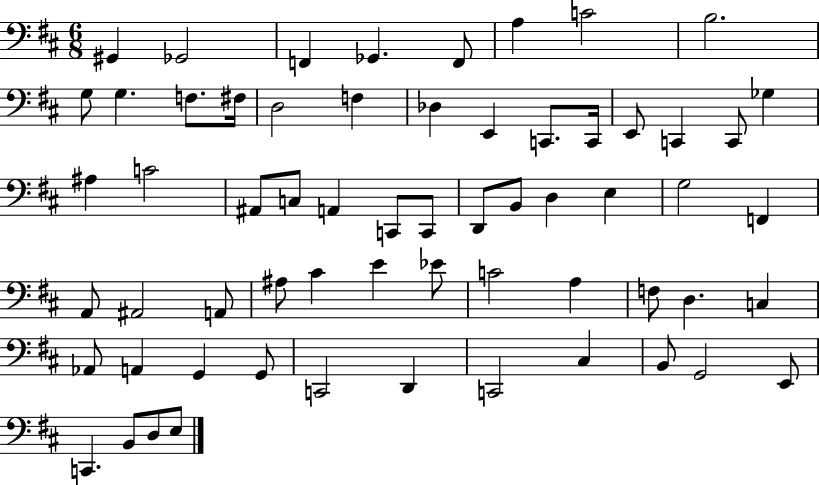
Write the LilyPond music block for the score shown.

{
  \clef bass
  \numericTimeSignature
  \time 6/8
  \key d \major
  gis,4 ges,2 | f,4 ges,4. f,8 | a4 c'2 | b2. | \break g8 g4. f8. fis16 | d2 f4 | des4 e,4 c,8. c,16 | e,8 c,4 c,8 ges4 | \break ais4 c'2 | ais,8 c8 a,4 c,8 c,8 | d,8 b,8 d4 e4 | g2 f,4 | \break a,8 ais,2 a,8 | ais8 cis'4 e'4 ees'8 | c'2 a4 | f8 d4. c4 | \break aes,8 a,4 g,4 g,8 | c,2 d,4 | c,2 cis4 | b,8 g,2 e,8 | \break c,4. b,8 d8 e8 | \bar "|."
}